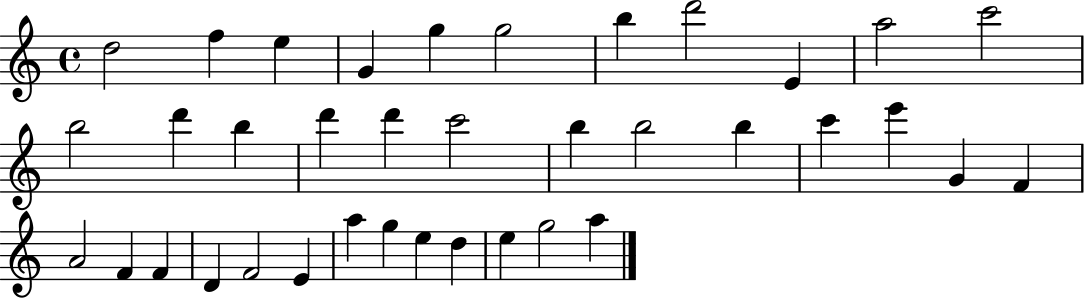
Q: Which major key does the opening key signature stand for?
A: C major